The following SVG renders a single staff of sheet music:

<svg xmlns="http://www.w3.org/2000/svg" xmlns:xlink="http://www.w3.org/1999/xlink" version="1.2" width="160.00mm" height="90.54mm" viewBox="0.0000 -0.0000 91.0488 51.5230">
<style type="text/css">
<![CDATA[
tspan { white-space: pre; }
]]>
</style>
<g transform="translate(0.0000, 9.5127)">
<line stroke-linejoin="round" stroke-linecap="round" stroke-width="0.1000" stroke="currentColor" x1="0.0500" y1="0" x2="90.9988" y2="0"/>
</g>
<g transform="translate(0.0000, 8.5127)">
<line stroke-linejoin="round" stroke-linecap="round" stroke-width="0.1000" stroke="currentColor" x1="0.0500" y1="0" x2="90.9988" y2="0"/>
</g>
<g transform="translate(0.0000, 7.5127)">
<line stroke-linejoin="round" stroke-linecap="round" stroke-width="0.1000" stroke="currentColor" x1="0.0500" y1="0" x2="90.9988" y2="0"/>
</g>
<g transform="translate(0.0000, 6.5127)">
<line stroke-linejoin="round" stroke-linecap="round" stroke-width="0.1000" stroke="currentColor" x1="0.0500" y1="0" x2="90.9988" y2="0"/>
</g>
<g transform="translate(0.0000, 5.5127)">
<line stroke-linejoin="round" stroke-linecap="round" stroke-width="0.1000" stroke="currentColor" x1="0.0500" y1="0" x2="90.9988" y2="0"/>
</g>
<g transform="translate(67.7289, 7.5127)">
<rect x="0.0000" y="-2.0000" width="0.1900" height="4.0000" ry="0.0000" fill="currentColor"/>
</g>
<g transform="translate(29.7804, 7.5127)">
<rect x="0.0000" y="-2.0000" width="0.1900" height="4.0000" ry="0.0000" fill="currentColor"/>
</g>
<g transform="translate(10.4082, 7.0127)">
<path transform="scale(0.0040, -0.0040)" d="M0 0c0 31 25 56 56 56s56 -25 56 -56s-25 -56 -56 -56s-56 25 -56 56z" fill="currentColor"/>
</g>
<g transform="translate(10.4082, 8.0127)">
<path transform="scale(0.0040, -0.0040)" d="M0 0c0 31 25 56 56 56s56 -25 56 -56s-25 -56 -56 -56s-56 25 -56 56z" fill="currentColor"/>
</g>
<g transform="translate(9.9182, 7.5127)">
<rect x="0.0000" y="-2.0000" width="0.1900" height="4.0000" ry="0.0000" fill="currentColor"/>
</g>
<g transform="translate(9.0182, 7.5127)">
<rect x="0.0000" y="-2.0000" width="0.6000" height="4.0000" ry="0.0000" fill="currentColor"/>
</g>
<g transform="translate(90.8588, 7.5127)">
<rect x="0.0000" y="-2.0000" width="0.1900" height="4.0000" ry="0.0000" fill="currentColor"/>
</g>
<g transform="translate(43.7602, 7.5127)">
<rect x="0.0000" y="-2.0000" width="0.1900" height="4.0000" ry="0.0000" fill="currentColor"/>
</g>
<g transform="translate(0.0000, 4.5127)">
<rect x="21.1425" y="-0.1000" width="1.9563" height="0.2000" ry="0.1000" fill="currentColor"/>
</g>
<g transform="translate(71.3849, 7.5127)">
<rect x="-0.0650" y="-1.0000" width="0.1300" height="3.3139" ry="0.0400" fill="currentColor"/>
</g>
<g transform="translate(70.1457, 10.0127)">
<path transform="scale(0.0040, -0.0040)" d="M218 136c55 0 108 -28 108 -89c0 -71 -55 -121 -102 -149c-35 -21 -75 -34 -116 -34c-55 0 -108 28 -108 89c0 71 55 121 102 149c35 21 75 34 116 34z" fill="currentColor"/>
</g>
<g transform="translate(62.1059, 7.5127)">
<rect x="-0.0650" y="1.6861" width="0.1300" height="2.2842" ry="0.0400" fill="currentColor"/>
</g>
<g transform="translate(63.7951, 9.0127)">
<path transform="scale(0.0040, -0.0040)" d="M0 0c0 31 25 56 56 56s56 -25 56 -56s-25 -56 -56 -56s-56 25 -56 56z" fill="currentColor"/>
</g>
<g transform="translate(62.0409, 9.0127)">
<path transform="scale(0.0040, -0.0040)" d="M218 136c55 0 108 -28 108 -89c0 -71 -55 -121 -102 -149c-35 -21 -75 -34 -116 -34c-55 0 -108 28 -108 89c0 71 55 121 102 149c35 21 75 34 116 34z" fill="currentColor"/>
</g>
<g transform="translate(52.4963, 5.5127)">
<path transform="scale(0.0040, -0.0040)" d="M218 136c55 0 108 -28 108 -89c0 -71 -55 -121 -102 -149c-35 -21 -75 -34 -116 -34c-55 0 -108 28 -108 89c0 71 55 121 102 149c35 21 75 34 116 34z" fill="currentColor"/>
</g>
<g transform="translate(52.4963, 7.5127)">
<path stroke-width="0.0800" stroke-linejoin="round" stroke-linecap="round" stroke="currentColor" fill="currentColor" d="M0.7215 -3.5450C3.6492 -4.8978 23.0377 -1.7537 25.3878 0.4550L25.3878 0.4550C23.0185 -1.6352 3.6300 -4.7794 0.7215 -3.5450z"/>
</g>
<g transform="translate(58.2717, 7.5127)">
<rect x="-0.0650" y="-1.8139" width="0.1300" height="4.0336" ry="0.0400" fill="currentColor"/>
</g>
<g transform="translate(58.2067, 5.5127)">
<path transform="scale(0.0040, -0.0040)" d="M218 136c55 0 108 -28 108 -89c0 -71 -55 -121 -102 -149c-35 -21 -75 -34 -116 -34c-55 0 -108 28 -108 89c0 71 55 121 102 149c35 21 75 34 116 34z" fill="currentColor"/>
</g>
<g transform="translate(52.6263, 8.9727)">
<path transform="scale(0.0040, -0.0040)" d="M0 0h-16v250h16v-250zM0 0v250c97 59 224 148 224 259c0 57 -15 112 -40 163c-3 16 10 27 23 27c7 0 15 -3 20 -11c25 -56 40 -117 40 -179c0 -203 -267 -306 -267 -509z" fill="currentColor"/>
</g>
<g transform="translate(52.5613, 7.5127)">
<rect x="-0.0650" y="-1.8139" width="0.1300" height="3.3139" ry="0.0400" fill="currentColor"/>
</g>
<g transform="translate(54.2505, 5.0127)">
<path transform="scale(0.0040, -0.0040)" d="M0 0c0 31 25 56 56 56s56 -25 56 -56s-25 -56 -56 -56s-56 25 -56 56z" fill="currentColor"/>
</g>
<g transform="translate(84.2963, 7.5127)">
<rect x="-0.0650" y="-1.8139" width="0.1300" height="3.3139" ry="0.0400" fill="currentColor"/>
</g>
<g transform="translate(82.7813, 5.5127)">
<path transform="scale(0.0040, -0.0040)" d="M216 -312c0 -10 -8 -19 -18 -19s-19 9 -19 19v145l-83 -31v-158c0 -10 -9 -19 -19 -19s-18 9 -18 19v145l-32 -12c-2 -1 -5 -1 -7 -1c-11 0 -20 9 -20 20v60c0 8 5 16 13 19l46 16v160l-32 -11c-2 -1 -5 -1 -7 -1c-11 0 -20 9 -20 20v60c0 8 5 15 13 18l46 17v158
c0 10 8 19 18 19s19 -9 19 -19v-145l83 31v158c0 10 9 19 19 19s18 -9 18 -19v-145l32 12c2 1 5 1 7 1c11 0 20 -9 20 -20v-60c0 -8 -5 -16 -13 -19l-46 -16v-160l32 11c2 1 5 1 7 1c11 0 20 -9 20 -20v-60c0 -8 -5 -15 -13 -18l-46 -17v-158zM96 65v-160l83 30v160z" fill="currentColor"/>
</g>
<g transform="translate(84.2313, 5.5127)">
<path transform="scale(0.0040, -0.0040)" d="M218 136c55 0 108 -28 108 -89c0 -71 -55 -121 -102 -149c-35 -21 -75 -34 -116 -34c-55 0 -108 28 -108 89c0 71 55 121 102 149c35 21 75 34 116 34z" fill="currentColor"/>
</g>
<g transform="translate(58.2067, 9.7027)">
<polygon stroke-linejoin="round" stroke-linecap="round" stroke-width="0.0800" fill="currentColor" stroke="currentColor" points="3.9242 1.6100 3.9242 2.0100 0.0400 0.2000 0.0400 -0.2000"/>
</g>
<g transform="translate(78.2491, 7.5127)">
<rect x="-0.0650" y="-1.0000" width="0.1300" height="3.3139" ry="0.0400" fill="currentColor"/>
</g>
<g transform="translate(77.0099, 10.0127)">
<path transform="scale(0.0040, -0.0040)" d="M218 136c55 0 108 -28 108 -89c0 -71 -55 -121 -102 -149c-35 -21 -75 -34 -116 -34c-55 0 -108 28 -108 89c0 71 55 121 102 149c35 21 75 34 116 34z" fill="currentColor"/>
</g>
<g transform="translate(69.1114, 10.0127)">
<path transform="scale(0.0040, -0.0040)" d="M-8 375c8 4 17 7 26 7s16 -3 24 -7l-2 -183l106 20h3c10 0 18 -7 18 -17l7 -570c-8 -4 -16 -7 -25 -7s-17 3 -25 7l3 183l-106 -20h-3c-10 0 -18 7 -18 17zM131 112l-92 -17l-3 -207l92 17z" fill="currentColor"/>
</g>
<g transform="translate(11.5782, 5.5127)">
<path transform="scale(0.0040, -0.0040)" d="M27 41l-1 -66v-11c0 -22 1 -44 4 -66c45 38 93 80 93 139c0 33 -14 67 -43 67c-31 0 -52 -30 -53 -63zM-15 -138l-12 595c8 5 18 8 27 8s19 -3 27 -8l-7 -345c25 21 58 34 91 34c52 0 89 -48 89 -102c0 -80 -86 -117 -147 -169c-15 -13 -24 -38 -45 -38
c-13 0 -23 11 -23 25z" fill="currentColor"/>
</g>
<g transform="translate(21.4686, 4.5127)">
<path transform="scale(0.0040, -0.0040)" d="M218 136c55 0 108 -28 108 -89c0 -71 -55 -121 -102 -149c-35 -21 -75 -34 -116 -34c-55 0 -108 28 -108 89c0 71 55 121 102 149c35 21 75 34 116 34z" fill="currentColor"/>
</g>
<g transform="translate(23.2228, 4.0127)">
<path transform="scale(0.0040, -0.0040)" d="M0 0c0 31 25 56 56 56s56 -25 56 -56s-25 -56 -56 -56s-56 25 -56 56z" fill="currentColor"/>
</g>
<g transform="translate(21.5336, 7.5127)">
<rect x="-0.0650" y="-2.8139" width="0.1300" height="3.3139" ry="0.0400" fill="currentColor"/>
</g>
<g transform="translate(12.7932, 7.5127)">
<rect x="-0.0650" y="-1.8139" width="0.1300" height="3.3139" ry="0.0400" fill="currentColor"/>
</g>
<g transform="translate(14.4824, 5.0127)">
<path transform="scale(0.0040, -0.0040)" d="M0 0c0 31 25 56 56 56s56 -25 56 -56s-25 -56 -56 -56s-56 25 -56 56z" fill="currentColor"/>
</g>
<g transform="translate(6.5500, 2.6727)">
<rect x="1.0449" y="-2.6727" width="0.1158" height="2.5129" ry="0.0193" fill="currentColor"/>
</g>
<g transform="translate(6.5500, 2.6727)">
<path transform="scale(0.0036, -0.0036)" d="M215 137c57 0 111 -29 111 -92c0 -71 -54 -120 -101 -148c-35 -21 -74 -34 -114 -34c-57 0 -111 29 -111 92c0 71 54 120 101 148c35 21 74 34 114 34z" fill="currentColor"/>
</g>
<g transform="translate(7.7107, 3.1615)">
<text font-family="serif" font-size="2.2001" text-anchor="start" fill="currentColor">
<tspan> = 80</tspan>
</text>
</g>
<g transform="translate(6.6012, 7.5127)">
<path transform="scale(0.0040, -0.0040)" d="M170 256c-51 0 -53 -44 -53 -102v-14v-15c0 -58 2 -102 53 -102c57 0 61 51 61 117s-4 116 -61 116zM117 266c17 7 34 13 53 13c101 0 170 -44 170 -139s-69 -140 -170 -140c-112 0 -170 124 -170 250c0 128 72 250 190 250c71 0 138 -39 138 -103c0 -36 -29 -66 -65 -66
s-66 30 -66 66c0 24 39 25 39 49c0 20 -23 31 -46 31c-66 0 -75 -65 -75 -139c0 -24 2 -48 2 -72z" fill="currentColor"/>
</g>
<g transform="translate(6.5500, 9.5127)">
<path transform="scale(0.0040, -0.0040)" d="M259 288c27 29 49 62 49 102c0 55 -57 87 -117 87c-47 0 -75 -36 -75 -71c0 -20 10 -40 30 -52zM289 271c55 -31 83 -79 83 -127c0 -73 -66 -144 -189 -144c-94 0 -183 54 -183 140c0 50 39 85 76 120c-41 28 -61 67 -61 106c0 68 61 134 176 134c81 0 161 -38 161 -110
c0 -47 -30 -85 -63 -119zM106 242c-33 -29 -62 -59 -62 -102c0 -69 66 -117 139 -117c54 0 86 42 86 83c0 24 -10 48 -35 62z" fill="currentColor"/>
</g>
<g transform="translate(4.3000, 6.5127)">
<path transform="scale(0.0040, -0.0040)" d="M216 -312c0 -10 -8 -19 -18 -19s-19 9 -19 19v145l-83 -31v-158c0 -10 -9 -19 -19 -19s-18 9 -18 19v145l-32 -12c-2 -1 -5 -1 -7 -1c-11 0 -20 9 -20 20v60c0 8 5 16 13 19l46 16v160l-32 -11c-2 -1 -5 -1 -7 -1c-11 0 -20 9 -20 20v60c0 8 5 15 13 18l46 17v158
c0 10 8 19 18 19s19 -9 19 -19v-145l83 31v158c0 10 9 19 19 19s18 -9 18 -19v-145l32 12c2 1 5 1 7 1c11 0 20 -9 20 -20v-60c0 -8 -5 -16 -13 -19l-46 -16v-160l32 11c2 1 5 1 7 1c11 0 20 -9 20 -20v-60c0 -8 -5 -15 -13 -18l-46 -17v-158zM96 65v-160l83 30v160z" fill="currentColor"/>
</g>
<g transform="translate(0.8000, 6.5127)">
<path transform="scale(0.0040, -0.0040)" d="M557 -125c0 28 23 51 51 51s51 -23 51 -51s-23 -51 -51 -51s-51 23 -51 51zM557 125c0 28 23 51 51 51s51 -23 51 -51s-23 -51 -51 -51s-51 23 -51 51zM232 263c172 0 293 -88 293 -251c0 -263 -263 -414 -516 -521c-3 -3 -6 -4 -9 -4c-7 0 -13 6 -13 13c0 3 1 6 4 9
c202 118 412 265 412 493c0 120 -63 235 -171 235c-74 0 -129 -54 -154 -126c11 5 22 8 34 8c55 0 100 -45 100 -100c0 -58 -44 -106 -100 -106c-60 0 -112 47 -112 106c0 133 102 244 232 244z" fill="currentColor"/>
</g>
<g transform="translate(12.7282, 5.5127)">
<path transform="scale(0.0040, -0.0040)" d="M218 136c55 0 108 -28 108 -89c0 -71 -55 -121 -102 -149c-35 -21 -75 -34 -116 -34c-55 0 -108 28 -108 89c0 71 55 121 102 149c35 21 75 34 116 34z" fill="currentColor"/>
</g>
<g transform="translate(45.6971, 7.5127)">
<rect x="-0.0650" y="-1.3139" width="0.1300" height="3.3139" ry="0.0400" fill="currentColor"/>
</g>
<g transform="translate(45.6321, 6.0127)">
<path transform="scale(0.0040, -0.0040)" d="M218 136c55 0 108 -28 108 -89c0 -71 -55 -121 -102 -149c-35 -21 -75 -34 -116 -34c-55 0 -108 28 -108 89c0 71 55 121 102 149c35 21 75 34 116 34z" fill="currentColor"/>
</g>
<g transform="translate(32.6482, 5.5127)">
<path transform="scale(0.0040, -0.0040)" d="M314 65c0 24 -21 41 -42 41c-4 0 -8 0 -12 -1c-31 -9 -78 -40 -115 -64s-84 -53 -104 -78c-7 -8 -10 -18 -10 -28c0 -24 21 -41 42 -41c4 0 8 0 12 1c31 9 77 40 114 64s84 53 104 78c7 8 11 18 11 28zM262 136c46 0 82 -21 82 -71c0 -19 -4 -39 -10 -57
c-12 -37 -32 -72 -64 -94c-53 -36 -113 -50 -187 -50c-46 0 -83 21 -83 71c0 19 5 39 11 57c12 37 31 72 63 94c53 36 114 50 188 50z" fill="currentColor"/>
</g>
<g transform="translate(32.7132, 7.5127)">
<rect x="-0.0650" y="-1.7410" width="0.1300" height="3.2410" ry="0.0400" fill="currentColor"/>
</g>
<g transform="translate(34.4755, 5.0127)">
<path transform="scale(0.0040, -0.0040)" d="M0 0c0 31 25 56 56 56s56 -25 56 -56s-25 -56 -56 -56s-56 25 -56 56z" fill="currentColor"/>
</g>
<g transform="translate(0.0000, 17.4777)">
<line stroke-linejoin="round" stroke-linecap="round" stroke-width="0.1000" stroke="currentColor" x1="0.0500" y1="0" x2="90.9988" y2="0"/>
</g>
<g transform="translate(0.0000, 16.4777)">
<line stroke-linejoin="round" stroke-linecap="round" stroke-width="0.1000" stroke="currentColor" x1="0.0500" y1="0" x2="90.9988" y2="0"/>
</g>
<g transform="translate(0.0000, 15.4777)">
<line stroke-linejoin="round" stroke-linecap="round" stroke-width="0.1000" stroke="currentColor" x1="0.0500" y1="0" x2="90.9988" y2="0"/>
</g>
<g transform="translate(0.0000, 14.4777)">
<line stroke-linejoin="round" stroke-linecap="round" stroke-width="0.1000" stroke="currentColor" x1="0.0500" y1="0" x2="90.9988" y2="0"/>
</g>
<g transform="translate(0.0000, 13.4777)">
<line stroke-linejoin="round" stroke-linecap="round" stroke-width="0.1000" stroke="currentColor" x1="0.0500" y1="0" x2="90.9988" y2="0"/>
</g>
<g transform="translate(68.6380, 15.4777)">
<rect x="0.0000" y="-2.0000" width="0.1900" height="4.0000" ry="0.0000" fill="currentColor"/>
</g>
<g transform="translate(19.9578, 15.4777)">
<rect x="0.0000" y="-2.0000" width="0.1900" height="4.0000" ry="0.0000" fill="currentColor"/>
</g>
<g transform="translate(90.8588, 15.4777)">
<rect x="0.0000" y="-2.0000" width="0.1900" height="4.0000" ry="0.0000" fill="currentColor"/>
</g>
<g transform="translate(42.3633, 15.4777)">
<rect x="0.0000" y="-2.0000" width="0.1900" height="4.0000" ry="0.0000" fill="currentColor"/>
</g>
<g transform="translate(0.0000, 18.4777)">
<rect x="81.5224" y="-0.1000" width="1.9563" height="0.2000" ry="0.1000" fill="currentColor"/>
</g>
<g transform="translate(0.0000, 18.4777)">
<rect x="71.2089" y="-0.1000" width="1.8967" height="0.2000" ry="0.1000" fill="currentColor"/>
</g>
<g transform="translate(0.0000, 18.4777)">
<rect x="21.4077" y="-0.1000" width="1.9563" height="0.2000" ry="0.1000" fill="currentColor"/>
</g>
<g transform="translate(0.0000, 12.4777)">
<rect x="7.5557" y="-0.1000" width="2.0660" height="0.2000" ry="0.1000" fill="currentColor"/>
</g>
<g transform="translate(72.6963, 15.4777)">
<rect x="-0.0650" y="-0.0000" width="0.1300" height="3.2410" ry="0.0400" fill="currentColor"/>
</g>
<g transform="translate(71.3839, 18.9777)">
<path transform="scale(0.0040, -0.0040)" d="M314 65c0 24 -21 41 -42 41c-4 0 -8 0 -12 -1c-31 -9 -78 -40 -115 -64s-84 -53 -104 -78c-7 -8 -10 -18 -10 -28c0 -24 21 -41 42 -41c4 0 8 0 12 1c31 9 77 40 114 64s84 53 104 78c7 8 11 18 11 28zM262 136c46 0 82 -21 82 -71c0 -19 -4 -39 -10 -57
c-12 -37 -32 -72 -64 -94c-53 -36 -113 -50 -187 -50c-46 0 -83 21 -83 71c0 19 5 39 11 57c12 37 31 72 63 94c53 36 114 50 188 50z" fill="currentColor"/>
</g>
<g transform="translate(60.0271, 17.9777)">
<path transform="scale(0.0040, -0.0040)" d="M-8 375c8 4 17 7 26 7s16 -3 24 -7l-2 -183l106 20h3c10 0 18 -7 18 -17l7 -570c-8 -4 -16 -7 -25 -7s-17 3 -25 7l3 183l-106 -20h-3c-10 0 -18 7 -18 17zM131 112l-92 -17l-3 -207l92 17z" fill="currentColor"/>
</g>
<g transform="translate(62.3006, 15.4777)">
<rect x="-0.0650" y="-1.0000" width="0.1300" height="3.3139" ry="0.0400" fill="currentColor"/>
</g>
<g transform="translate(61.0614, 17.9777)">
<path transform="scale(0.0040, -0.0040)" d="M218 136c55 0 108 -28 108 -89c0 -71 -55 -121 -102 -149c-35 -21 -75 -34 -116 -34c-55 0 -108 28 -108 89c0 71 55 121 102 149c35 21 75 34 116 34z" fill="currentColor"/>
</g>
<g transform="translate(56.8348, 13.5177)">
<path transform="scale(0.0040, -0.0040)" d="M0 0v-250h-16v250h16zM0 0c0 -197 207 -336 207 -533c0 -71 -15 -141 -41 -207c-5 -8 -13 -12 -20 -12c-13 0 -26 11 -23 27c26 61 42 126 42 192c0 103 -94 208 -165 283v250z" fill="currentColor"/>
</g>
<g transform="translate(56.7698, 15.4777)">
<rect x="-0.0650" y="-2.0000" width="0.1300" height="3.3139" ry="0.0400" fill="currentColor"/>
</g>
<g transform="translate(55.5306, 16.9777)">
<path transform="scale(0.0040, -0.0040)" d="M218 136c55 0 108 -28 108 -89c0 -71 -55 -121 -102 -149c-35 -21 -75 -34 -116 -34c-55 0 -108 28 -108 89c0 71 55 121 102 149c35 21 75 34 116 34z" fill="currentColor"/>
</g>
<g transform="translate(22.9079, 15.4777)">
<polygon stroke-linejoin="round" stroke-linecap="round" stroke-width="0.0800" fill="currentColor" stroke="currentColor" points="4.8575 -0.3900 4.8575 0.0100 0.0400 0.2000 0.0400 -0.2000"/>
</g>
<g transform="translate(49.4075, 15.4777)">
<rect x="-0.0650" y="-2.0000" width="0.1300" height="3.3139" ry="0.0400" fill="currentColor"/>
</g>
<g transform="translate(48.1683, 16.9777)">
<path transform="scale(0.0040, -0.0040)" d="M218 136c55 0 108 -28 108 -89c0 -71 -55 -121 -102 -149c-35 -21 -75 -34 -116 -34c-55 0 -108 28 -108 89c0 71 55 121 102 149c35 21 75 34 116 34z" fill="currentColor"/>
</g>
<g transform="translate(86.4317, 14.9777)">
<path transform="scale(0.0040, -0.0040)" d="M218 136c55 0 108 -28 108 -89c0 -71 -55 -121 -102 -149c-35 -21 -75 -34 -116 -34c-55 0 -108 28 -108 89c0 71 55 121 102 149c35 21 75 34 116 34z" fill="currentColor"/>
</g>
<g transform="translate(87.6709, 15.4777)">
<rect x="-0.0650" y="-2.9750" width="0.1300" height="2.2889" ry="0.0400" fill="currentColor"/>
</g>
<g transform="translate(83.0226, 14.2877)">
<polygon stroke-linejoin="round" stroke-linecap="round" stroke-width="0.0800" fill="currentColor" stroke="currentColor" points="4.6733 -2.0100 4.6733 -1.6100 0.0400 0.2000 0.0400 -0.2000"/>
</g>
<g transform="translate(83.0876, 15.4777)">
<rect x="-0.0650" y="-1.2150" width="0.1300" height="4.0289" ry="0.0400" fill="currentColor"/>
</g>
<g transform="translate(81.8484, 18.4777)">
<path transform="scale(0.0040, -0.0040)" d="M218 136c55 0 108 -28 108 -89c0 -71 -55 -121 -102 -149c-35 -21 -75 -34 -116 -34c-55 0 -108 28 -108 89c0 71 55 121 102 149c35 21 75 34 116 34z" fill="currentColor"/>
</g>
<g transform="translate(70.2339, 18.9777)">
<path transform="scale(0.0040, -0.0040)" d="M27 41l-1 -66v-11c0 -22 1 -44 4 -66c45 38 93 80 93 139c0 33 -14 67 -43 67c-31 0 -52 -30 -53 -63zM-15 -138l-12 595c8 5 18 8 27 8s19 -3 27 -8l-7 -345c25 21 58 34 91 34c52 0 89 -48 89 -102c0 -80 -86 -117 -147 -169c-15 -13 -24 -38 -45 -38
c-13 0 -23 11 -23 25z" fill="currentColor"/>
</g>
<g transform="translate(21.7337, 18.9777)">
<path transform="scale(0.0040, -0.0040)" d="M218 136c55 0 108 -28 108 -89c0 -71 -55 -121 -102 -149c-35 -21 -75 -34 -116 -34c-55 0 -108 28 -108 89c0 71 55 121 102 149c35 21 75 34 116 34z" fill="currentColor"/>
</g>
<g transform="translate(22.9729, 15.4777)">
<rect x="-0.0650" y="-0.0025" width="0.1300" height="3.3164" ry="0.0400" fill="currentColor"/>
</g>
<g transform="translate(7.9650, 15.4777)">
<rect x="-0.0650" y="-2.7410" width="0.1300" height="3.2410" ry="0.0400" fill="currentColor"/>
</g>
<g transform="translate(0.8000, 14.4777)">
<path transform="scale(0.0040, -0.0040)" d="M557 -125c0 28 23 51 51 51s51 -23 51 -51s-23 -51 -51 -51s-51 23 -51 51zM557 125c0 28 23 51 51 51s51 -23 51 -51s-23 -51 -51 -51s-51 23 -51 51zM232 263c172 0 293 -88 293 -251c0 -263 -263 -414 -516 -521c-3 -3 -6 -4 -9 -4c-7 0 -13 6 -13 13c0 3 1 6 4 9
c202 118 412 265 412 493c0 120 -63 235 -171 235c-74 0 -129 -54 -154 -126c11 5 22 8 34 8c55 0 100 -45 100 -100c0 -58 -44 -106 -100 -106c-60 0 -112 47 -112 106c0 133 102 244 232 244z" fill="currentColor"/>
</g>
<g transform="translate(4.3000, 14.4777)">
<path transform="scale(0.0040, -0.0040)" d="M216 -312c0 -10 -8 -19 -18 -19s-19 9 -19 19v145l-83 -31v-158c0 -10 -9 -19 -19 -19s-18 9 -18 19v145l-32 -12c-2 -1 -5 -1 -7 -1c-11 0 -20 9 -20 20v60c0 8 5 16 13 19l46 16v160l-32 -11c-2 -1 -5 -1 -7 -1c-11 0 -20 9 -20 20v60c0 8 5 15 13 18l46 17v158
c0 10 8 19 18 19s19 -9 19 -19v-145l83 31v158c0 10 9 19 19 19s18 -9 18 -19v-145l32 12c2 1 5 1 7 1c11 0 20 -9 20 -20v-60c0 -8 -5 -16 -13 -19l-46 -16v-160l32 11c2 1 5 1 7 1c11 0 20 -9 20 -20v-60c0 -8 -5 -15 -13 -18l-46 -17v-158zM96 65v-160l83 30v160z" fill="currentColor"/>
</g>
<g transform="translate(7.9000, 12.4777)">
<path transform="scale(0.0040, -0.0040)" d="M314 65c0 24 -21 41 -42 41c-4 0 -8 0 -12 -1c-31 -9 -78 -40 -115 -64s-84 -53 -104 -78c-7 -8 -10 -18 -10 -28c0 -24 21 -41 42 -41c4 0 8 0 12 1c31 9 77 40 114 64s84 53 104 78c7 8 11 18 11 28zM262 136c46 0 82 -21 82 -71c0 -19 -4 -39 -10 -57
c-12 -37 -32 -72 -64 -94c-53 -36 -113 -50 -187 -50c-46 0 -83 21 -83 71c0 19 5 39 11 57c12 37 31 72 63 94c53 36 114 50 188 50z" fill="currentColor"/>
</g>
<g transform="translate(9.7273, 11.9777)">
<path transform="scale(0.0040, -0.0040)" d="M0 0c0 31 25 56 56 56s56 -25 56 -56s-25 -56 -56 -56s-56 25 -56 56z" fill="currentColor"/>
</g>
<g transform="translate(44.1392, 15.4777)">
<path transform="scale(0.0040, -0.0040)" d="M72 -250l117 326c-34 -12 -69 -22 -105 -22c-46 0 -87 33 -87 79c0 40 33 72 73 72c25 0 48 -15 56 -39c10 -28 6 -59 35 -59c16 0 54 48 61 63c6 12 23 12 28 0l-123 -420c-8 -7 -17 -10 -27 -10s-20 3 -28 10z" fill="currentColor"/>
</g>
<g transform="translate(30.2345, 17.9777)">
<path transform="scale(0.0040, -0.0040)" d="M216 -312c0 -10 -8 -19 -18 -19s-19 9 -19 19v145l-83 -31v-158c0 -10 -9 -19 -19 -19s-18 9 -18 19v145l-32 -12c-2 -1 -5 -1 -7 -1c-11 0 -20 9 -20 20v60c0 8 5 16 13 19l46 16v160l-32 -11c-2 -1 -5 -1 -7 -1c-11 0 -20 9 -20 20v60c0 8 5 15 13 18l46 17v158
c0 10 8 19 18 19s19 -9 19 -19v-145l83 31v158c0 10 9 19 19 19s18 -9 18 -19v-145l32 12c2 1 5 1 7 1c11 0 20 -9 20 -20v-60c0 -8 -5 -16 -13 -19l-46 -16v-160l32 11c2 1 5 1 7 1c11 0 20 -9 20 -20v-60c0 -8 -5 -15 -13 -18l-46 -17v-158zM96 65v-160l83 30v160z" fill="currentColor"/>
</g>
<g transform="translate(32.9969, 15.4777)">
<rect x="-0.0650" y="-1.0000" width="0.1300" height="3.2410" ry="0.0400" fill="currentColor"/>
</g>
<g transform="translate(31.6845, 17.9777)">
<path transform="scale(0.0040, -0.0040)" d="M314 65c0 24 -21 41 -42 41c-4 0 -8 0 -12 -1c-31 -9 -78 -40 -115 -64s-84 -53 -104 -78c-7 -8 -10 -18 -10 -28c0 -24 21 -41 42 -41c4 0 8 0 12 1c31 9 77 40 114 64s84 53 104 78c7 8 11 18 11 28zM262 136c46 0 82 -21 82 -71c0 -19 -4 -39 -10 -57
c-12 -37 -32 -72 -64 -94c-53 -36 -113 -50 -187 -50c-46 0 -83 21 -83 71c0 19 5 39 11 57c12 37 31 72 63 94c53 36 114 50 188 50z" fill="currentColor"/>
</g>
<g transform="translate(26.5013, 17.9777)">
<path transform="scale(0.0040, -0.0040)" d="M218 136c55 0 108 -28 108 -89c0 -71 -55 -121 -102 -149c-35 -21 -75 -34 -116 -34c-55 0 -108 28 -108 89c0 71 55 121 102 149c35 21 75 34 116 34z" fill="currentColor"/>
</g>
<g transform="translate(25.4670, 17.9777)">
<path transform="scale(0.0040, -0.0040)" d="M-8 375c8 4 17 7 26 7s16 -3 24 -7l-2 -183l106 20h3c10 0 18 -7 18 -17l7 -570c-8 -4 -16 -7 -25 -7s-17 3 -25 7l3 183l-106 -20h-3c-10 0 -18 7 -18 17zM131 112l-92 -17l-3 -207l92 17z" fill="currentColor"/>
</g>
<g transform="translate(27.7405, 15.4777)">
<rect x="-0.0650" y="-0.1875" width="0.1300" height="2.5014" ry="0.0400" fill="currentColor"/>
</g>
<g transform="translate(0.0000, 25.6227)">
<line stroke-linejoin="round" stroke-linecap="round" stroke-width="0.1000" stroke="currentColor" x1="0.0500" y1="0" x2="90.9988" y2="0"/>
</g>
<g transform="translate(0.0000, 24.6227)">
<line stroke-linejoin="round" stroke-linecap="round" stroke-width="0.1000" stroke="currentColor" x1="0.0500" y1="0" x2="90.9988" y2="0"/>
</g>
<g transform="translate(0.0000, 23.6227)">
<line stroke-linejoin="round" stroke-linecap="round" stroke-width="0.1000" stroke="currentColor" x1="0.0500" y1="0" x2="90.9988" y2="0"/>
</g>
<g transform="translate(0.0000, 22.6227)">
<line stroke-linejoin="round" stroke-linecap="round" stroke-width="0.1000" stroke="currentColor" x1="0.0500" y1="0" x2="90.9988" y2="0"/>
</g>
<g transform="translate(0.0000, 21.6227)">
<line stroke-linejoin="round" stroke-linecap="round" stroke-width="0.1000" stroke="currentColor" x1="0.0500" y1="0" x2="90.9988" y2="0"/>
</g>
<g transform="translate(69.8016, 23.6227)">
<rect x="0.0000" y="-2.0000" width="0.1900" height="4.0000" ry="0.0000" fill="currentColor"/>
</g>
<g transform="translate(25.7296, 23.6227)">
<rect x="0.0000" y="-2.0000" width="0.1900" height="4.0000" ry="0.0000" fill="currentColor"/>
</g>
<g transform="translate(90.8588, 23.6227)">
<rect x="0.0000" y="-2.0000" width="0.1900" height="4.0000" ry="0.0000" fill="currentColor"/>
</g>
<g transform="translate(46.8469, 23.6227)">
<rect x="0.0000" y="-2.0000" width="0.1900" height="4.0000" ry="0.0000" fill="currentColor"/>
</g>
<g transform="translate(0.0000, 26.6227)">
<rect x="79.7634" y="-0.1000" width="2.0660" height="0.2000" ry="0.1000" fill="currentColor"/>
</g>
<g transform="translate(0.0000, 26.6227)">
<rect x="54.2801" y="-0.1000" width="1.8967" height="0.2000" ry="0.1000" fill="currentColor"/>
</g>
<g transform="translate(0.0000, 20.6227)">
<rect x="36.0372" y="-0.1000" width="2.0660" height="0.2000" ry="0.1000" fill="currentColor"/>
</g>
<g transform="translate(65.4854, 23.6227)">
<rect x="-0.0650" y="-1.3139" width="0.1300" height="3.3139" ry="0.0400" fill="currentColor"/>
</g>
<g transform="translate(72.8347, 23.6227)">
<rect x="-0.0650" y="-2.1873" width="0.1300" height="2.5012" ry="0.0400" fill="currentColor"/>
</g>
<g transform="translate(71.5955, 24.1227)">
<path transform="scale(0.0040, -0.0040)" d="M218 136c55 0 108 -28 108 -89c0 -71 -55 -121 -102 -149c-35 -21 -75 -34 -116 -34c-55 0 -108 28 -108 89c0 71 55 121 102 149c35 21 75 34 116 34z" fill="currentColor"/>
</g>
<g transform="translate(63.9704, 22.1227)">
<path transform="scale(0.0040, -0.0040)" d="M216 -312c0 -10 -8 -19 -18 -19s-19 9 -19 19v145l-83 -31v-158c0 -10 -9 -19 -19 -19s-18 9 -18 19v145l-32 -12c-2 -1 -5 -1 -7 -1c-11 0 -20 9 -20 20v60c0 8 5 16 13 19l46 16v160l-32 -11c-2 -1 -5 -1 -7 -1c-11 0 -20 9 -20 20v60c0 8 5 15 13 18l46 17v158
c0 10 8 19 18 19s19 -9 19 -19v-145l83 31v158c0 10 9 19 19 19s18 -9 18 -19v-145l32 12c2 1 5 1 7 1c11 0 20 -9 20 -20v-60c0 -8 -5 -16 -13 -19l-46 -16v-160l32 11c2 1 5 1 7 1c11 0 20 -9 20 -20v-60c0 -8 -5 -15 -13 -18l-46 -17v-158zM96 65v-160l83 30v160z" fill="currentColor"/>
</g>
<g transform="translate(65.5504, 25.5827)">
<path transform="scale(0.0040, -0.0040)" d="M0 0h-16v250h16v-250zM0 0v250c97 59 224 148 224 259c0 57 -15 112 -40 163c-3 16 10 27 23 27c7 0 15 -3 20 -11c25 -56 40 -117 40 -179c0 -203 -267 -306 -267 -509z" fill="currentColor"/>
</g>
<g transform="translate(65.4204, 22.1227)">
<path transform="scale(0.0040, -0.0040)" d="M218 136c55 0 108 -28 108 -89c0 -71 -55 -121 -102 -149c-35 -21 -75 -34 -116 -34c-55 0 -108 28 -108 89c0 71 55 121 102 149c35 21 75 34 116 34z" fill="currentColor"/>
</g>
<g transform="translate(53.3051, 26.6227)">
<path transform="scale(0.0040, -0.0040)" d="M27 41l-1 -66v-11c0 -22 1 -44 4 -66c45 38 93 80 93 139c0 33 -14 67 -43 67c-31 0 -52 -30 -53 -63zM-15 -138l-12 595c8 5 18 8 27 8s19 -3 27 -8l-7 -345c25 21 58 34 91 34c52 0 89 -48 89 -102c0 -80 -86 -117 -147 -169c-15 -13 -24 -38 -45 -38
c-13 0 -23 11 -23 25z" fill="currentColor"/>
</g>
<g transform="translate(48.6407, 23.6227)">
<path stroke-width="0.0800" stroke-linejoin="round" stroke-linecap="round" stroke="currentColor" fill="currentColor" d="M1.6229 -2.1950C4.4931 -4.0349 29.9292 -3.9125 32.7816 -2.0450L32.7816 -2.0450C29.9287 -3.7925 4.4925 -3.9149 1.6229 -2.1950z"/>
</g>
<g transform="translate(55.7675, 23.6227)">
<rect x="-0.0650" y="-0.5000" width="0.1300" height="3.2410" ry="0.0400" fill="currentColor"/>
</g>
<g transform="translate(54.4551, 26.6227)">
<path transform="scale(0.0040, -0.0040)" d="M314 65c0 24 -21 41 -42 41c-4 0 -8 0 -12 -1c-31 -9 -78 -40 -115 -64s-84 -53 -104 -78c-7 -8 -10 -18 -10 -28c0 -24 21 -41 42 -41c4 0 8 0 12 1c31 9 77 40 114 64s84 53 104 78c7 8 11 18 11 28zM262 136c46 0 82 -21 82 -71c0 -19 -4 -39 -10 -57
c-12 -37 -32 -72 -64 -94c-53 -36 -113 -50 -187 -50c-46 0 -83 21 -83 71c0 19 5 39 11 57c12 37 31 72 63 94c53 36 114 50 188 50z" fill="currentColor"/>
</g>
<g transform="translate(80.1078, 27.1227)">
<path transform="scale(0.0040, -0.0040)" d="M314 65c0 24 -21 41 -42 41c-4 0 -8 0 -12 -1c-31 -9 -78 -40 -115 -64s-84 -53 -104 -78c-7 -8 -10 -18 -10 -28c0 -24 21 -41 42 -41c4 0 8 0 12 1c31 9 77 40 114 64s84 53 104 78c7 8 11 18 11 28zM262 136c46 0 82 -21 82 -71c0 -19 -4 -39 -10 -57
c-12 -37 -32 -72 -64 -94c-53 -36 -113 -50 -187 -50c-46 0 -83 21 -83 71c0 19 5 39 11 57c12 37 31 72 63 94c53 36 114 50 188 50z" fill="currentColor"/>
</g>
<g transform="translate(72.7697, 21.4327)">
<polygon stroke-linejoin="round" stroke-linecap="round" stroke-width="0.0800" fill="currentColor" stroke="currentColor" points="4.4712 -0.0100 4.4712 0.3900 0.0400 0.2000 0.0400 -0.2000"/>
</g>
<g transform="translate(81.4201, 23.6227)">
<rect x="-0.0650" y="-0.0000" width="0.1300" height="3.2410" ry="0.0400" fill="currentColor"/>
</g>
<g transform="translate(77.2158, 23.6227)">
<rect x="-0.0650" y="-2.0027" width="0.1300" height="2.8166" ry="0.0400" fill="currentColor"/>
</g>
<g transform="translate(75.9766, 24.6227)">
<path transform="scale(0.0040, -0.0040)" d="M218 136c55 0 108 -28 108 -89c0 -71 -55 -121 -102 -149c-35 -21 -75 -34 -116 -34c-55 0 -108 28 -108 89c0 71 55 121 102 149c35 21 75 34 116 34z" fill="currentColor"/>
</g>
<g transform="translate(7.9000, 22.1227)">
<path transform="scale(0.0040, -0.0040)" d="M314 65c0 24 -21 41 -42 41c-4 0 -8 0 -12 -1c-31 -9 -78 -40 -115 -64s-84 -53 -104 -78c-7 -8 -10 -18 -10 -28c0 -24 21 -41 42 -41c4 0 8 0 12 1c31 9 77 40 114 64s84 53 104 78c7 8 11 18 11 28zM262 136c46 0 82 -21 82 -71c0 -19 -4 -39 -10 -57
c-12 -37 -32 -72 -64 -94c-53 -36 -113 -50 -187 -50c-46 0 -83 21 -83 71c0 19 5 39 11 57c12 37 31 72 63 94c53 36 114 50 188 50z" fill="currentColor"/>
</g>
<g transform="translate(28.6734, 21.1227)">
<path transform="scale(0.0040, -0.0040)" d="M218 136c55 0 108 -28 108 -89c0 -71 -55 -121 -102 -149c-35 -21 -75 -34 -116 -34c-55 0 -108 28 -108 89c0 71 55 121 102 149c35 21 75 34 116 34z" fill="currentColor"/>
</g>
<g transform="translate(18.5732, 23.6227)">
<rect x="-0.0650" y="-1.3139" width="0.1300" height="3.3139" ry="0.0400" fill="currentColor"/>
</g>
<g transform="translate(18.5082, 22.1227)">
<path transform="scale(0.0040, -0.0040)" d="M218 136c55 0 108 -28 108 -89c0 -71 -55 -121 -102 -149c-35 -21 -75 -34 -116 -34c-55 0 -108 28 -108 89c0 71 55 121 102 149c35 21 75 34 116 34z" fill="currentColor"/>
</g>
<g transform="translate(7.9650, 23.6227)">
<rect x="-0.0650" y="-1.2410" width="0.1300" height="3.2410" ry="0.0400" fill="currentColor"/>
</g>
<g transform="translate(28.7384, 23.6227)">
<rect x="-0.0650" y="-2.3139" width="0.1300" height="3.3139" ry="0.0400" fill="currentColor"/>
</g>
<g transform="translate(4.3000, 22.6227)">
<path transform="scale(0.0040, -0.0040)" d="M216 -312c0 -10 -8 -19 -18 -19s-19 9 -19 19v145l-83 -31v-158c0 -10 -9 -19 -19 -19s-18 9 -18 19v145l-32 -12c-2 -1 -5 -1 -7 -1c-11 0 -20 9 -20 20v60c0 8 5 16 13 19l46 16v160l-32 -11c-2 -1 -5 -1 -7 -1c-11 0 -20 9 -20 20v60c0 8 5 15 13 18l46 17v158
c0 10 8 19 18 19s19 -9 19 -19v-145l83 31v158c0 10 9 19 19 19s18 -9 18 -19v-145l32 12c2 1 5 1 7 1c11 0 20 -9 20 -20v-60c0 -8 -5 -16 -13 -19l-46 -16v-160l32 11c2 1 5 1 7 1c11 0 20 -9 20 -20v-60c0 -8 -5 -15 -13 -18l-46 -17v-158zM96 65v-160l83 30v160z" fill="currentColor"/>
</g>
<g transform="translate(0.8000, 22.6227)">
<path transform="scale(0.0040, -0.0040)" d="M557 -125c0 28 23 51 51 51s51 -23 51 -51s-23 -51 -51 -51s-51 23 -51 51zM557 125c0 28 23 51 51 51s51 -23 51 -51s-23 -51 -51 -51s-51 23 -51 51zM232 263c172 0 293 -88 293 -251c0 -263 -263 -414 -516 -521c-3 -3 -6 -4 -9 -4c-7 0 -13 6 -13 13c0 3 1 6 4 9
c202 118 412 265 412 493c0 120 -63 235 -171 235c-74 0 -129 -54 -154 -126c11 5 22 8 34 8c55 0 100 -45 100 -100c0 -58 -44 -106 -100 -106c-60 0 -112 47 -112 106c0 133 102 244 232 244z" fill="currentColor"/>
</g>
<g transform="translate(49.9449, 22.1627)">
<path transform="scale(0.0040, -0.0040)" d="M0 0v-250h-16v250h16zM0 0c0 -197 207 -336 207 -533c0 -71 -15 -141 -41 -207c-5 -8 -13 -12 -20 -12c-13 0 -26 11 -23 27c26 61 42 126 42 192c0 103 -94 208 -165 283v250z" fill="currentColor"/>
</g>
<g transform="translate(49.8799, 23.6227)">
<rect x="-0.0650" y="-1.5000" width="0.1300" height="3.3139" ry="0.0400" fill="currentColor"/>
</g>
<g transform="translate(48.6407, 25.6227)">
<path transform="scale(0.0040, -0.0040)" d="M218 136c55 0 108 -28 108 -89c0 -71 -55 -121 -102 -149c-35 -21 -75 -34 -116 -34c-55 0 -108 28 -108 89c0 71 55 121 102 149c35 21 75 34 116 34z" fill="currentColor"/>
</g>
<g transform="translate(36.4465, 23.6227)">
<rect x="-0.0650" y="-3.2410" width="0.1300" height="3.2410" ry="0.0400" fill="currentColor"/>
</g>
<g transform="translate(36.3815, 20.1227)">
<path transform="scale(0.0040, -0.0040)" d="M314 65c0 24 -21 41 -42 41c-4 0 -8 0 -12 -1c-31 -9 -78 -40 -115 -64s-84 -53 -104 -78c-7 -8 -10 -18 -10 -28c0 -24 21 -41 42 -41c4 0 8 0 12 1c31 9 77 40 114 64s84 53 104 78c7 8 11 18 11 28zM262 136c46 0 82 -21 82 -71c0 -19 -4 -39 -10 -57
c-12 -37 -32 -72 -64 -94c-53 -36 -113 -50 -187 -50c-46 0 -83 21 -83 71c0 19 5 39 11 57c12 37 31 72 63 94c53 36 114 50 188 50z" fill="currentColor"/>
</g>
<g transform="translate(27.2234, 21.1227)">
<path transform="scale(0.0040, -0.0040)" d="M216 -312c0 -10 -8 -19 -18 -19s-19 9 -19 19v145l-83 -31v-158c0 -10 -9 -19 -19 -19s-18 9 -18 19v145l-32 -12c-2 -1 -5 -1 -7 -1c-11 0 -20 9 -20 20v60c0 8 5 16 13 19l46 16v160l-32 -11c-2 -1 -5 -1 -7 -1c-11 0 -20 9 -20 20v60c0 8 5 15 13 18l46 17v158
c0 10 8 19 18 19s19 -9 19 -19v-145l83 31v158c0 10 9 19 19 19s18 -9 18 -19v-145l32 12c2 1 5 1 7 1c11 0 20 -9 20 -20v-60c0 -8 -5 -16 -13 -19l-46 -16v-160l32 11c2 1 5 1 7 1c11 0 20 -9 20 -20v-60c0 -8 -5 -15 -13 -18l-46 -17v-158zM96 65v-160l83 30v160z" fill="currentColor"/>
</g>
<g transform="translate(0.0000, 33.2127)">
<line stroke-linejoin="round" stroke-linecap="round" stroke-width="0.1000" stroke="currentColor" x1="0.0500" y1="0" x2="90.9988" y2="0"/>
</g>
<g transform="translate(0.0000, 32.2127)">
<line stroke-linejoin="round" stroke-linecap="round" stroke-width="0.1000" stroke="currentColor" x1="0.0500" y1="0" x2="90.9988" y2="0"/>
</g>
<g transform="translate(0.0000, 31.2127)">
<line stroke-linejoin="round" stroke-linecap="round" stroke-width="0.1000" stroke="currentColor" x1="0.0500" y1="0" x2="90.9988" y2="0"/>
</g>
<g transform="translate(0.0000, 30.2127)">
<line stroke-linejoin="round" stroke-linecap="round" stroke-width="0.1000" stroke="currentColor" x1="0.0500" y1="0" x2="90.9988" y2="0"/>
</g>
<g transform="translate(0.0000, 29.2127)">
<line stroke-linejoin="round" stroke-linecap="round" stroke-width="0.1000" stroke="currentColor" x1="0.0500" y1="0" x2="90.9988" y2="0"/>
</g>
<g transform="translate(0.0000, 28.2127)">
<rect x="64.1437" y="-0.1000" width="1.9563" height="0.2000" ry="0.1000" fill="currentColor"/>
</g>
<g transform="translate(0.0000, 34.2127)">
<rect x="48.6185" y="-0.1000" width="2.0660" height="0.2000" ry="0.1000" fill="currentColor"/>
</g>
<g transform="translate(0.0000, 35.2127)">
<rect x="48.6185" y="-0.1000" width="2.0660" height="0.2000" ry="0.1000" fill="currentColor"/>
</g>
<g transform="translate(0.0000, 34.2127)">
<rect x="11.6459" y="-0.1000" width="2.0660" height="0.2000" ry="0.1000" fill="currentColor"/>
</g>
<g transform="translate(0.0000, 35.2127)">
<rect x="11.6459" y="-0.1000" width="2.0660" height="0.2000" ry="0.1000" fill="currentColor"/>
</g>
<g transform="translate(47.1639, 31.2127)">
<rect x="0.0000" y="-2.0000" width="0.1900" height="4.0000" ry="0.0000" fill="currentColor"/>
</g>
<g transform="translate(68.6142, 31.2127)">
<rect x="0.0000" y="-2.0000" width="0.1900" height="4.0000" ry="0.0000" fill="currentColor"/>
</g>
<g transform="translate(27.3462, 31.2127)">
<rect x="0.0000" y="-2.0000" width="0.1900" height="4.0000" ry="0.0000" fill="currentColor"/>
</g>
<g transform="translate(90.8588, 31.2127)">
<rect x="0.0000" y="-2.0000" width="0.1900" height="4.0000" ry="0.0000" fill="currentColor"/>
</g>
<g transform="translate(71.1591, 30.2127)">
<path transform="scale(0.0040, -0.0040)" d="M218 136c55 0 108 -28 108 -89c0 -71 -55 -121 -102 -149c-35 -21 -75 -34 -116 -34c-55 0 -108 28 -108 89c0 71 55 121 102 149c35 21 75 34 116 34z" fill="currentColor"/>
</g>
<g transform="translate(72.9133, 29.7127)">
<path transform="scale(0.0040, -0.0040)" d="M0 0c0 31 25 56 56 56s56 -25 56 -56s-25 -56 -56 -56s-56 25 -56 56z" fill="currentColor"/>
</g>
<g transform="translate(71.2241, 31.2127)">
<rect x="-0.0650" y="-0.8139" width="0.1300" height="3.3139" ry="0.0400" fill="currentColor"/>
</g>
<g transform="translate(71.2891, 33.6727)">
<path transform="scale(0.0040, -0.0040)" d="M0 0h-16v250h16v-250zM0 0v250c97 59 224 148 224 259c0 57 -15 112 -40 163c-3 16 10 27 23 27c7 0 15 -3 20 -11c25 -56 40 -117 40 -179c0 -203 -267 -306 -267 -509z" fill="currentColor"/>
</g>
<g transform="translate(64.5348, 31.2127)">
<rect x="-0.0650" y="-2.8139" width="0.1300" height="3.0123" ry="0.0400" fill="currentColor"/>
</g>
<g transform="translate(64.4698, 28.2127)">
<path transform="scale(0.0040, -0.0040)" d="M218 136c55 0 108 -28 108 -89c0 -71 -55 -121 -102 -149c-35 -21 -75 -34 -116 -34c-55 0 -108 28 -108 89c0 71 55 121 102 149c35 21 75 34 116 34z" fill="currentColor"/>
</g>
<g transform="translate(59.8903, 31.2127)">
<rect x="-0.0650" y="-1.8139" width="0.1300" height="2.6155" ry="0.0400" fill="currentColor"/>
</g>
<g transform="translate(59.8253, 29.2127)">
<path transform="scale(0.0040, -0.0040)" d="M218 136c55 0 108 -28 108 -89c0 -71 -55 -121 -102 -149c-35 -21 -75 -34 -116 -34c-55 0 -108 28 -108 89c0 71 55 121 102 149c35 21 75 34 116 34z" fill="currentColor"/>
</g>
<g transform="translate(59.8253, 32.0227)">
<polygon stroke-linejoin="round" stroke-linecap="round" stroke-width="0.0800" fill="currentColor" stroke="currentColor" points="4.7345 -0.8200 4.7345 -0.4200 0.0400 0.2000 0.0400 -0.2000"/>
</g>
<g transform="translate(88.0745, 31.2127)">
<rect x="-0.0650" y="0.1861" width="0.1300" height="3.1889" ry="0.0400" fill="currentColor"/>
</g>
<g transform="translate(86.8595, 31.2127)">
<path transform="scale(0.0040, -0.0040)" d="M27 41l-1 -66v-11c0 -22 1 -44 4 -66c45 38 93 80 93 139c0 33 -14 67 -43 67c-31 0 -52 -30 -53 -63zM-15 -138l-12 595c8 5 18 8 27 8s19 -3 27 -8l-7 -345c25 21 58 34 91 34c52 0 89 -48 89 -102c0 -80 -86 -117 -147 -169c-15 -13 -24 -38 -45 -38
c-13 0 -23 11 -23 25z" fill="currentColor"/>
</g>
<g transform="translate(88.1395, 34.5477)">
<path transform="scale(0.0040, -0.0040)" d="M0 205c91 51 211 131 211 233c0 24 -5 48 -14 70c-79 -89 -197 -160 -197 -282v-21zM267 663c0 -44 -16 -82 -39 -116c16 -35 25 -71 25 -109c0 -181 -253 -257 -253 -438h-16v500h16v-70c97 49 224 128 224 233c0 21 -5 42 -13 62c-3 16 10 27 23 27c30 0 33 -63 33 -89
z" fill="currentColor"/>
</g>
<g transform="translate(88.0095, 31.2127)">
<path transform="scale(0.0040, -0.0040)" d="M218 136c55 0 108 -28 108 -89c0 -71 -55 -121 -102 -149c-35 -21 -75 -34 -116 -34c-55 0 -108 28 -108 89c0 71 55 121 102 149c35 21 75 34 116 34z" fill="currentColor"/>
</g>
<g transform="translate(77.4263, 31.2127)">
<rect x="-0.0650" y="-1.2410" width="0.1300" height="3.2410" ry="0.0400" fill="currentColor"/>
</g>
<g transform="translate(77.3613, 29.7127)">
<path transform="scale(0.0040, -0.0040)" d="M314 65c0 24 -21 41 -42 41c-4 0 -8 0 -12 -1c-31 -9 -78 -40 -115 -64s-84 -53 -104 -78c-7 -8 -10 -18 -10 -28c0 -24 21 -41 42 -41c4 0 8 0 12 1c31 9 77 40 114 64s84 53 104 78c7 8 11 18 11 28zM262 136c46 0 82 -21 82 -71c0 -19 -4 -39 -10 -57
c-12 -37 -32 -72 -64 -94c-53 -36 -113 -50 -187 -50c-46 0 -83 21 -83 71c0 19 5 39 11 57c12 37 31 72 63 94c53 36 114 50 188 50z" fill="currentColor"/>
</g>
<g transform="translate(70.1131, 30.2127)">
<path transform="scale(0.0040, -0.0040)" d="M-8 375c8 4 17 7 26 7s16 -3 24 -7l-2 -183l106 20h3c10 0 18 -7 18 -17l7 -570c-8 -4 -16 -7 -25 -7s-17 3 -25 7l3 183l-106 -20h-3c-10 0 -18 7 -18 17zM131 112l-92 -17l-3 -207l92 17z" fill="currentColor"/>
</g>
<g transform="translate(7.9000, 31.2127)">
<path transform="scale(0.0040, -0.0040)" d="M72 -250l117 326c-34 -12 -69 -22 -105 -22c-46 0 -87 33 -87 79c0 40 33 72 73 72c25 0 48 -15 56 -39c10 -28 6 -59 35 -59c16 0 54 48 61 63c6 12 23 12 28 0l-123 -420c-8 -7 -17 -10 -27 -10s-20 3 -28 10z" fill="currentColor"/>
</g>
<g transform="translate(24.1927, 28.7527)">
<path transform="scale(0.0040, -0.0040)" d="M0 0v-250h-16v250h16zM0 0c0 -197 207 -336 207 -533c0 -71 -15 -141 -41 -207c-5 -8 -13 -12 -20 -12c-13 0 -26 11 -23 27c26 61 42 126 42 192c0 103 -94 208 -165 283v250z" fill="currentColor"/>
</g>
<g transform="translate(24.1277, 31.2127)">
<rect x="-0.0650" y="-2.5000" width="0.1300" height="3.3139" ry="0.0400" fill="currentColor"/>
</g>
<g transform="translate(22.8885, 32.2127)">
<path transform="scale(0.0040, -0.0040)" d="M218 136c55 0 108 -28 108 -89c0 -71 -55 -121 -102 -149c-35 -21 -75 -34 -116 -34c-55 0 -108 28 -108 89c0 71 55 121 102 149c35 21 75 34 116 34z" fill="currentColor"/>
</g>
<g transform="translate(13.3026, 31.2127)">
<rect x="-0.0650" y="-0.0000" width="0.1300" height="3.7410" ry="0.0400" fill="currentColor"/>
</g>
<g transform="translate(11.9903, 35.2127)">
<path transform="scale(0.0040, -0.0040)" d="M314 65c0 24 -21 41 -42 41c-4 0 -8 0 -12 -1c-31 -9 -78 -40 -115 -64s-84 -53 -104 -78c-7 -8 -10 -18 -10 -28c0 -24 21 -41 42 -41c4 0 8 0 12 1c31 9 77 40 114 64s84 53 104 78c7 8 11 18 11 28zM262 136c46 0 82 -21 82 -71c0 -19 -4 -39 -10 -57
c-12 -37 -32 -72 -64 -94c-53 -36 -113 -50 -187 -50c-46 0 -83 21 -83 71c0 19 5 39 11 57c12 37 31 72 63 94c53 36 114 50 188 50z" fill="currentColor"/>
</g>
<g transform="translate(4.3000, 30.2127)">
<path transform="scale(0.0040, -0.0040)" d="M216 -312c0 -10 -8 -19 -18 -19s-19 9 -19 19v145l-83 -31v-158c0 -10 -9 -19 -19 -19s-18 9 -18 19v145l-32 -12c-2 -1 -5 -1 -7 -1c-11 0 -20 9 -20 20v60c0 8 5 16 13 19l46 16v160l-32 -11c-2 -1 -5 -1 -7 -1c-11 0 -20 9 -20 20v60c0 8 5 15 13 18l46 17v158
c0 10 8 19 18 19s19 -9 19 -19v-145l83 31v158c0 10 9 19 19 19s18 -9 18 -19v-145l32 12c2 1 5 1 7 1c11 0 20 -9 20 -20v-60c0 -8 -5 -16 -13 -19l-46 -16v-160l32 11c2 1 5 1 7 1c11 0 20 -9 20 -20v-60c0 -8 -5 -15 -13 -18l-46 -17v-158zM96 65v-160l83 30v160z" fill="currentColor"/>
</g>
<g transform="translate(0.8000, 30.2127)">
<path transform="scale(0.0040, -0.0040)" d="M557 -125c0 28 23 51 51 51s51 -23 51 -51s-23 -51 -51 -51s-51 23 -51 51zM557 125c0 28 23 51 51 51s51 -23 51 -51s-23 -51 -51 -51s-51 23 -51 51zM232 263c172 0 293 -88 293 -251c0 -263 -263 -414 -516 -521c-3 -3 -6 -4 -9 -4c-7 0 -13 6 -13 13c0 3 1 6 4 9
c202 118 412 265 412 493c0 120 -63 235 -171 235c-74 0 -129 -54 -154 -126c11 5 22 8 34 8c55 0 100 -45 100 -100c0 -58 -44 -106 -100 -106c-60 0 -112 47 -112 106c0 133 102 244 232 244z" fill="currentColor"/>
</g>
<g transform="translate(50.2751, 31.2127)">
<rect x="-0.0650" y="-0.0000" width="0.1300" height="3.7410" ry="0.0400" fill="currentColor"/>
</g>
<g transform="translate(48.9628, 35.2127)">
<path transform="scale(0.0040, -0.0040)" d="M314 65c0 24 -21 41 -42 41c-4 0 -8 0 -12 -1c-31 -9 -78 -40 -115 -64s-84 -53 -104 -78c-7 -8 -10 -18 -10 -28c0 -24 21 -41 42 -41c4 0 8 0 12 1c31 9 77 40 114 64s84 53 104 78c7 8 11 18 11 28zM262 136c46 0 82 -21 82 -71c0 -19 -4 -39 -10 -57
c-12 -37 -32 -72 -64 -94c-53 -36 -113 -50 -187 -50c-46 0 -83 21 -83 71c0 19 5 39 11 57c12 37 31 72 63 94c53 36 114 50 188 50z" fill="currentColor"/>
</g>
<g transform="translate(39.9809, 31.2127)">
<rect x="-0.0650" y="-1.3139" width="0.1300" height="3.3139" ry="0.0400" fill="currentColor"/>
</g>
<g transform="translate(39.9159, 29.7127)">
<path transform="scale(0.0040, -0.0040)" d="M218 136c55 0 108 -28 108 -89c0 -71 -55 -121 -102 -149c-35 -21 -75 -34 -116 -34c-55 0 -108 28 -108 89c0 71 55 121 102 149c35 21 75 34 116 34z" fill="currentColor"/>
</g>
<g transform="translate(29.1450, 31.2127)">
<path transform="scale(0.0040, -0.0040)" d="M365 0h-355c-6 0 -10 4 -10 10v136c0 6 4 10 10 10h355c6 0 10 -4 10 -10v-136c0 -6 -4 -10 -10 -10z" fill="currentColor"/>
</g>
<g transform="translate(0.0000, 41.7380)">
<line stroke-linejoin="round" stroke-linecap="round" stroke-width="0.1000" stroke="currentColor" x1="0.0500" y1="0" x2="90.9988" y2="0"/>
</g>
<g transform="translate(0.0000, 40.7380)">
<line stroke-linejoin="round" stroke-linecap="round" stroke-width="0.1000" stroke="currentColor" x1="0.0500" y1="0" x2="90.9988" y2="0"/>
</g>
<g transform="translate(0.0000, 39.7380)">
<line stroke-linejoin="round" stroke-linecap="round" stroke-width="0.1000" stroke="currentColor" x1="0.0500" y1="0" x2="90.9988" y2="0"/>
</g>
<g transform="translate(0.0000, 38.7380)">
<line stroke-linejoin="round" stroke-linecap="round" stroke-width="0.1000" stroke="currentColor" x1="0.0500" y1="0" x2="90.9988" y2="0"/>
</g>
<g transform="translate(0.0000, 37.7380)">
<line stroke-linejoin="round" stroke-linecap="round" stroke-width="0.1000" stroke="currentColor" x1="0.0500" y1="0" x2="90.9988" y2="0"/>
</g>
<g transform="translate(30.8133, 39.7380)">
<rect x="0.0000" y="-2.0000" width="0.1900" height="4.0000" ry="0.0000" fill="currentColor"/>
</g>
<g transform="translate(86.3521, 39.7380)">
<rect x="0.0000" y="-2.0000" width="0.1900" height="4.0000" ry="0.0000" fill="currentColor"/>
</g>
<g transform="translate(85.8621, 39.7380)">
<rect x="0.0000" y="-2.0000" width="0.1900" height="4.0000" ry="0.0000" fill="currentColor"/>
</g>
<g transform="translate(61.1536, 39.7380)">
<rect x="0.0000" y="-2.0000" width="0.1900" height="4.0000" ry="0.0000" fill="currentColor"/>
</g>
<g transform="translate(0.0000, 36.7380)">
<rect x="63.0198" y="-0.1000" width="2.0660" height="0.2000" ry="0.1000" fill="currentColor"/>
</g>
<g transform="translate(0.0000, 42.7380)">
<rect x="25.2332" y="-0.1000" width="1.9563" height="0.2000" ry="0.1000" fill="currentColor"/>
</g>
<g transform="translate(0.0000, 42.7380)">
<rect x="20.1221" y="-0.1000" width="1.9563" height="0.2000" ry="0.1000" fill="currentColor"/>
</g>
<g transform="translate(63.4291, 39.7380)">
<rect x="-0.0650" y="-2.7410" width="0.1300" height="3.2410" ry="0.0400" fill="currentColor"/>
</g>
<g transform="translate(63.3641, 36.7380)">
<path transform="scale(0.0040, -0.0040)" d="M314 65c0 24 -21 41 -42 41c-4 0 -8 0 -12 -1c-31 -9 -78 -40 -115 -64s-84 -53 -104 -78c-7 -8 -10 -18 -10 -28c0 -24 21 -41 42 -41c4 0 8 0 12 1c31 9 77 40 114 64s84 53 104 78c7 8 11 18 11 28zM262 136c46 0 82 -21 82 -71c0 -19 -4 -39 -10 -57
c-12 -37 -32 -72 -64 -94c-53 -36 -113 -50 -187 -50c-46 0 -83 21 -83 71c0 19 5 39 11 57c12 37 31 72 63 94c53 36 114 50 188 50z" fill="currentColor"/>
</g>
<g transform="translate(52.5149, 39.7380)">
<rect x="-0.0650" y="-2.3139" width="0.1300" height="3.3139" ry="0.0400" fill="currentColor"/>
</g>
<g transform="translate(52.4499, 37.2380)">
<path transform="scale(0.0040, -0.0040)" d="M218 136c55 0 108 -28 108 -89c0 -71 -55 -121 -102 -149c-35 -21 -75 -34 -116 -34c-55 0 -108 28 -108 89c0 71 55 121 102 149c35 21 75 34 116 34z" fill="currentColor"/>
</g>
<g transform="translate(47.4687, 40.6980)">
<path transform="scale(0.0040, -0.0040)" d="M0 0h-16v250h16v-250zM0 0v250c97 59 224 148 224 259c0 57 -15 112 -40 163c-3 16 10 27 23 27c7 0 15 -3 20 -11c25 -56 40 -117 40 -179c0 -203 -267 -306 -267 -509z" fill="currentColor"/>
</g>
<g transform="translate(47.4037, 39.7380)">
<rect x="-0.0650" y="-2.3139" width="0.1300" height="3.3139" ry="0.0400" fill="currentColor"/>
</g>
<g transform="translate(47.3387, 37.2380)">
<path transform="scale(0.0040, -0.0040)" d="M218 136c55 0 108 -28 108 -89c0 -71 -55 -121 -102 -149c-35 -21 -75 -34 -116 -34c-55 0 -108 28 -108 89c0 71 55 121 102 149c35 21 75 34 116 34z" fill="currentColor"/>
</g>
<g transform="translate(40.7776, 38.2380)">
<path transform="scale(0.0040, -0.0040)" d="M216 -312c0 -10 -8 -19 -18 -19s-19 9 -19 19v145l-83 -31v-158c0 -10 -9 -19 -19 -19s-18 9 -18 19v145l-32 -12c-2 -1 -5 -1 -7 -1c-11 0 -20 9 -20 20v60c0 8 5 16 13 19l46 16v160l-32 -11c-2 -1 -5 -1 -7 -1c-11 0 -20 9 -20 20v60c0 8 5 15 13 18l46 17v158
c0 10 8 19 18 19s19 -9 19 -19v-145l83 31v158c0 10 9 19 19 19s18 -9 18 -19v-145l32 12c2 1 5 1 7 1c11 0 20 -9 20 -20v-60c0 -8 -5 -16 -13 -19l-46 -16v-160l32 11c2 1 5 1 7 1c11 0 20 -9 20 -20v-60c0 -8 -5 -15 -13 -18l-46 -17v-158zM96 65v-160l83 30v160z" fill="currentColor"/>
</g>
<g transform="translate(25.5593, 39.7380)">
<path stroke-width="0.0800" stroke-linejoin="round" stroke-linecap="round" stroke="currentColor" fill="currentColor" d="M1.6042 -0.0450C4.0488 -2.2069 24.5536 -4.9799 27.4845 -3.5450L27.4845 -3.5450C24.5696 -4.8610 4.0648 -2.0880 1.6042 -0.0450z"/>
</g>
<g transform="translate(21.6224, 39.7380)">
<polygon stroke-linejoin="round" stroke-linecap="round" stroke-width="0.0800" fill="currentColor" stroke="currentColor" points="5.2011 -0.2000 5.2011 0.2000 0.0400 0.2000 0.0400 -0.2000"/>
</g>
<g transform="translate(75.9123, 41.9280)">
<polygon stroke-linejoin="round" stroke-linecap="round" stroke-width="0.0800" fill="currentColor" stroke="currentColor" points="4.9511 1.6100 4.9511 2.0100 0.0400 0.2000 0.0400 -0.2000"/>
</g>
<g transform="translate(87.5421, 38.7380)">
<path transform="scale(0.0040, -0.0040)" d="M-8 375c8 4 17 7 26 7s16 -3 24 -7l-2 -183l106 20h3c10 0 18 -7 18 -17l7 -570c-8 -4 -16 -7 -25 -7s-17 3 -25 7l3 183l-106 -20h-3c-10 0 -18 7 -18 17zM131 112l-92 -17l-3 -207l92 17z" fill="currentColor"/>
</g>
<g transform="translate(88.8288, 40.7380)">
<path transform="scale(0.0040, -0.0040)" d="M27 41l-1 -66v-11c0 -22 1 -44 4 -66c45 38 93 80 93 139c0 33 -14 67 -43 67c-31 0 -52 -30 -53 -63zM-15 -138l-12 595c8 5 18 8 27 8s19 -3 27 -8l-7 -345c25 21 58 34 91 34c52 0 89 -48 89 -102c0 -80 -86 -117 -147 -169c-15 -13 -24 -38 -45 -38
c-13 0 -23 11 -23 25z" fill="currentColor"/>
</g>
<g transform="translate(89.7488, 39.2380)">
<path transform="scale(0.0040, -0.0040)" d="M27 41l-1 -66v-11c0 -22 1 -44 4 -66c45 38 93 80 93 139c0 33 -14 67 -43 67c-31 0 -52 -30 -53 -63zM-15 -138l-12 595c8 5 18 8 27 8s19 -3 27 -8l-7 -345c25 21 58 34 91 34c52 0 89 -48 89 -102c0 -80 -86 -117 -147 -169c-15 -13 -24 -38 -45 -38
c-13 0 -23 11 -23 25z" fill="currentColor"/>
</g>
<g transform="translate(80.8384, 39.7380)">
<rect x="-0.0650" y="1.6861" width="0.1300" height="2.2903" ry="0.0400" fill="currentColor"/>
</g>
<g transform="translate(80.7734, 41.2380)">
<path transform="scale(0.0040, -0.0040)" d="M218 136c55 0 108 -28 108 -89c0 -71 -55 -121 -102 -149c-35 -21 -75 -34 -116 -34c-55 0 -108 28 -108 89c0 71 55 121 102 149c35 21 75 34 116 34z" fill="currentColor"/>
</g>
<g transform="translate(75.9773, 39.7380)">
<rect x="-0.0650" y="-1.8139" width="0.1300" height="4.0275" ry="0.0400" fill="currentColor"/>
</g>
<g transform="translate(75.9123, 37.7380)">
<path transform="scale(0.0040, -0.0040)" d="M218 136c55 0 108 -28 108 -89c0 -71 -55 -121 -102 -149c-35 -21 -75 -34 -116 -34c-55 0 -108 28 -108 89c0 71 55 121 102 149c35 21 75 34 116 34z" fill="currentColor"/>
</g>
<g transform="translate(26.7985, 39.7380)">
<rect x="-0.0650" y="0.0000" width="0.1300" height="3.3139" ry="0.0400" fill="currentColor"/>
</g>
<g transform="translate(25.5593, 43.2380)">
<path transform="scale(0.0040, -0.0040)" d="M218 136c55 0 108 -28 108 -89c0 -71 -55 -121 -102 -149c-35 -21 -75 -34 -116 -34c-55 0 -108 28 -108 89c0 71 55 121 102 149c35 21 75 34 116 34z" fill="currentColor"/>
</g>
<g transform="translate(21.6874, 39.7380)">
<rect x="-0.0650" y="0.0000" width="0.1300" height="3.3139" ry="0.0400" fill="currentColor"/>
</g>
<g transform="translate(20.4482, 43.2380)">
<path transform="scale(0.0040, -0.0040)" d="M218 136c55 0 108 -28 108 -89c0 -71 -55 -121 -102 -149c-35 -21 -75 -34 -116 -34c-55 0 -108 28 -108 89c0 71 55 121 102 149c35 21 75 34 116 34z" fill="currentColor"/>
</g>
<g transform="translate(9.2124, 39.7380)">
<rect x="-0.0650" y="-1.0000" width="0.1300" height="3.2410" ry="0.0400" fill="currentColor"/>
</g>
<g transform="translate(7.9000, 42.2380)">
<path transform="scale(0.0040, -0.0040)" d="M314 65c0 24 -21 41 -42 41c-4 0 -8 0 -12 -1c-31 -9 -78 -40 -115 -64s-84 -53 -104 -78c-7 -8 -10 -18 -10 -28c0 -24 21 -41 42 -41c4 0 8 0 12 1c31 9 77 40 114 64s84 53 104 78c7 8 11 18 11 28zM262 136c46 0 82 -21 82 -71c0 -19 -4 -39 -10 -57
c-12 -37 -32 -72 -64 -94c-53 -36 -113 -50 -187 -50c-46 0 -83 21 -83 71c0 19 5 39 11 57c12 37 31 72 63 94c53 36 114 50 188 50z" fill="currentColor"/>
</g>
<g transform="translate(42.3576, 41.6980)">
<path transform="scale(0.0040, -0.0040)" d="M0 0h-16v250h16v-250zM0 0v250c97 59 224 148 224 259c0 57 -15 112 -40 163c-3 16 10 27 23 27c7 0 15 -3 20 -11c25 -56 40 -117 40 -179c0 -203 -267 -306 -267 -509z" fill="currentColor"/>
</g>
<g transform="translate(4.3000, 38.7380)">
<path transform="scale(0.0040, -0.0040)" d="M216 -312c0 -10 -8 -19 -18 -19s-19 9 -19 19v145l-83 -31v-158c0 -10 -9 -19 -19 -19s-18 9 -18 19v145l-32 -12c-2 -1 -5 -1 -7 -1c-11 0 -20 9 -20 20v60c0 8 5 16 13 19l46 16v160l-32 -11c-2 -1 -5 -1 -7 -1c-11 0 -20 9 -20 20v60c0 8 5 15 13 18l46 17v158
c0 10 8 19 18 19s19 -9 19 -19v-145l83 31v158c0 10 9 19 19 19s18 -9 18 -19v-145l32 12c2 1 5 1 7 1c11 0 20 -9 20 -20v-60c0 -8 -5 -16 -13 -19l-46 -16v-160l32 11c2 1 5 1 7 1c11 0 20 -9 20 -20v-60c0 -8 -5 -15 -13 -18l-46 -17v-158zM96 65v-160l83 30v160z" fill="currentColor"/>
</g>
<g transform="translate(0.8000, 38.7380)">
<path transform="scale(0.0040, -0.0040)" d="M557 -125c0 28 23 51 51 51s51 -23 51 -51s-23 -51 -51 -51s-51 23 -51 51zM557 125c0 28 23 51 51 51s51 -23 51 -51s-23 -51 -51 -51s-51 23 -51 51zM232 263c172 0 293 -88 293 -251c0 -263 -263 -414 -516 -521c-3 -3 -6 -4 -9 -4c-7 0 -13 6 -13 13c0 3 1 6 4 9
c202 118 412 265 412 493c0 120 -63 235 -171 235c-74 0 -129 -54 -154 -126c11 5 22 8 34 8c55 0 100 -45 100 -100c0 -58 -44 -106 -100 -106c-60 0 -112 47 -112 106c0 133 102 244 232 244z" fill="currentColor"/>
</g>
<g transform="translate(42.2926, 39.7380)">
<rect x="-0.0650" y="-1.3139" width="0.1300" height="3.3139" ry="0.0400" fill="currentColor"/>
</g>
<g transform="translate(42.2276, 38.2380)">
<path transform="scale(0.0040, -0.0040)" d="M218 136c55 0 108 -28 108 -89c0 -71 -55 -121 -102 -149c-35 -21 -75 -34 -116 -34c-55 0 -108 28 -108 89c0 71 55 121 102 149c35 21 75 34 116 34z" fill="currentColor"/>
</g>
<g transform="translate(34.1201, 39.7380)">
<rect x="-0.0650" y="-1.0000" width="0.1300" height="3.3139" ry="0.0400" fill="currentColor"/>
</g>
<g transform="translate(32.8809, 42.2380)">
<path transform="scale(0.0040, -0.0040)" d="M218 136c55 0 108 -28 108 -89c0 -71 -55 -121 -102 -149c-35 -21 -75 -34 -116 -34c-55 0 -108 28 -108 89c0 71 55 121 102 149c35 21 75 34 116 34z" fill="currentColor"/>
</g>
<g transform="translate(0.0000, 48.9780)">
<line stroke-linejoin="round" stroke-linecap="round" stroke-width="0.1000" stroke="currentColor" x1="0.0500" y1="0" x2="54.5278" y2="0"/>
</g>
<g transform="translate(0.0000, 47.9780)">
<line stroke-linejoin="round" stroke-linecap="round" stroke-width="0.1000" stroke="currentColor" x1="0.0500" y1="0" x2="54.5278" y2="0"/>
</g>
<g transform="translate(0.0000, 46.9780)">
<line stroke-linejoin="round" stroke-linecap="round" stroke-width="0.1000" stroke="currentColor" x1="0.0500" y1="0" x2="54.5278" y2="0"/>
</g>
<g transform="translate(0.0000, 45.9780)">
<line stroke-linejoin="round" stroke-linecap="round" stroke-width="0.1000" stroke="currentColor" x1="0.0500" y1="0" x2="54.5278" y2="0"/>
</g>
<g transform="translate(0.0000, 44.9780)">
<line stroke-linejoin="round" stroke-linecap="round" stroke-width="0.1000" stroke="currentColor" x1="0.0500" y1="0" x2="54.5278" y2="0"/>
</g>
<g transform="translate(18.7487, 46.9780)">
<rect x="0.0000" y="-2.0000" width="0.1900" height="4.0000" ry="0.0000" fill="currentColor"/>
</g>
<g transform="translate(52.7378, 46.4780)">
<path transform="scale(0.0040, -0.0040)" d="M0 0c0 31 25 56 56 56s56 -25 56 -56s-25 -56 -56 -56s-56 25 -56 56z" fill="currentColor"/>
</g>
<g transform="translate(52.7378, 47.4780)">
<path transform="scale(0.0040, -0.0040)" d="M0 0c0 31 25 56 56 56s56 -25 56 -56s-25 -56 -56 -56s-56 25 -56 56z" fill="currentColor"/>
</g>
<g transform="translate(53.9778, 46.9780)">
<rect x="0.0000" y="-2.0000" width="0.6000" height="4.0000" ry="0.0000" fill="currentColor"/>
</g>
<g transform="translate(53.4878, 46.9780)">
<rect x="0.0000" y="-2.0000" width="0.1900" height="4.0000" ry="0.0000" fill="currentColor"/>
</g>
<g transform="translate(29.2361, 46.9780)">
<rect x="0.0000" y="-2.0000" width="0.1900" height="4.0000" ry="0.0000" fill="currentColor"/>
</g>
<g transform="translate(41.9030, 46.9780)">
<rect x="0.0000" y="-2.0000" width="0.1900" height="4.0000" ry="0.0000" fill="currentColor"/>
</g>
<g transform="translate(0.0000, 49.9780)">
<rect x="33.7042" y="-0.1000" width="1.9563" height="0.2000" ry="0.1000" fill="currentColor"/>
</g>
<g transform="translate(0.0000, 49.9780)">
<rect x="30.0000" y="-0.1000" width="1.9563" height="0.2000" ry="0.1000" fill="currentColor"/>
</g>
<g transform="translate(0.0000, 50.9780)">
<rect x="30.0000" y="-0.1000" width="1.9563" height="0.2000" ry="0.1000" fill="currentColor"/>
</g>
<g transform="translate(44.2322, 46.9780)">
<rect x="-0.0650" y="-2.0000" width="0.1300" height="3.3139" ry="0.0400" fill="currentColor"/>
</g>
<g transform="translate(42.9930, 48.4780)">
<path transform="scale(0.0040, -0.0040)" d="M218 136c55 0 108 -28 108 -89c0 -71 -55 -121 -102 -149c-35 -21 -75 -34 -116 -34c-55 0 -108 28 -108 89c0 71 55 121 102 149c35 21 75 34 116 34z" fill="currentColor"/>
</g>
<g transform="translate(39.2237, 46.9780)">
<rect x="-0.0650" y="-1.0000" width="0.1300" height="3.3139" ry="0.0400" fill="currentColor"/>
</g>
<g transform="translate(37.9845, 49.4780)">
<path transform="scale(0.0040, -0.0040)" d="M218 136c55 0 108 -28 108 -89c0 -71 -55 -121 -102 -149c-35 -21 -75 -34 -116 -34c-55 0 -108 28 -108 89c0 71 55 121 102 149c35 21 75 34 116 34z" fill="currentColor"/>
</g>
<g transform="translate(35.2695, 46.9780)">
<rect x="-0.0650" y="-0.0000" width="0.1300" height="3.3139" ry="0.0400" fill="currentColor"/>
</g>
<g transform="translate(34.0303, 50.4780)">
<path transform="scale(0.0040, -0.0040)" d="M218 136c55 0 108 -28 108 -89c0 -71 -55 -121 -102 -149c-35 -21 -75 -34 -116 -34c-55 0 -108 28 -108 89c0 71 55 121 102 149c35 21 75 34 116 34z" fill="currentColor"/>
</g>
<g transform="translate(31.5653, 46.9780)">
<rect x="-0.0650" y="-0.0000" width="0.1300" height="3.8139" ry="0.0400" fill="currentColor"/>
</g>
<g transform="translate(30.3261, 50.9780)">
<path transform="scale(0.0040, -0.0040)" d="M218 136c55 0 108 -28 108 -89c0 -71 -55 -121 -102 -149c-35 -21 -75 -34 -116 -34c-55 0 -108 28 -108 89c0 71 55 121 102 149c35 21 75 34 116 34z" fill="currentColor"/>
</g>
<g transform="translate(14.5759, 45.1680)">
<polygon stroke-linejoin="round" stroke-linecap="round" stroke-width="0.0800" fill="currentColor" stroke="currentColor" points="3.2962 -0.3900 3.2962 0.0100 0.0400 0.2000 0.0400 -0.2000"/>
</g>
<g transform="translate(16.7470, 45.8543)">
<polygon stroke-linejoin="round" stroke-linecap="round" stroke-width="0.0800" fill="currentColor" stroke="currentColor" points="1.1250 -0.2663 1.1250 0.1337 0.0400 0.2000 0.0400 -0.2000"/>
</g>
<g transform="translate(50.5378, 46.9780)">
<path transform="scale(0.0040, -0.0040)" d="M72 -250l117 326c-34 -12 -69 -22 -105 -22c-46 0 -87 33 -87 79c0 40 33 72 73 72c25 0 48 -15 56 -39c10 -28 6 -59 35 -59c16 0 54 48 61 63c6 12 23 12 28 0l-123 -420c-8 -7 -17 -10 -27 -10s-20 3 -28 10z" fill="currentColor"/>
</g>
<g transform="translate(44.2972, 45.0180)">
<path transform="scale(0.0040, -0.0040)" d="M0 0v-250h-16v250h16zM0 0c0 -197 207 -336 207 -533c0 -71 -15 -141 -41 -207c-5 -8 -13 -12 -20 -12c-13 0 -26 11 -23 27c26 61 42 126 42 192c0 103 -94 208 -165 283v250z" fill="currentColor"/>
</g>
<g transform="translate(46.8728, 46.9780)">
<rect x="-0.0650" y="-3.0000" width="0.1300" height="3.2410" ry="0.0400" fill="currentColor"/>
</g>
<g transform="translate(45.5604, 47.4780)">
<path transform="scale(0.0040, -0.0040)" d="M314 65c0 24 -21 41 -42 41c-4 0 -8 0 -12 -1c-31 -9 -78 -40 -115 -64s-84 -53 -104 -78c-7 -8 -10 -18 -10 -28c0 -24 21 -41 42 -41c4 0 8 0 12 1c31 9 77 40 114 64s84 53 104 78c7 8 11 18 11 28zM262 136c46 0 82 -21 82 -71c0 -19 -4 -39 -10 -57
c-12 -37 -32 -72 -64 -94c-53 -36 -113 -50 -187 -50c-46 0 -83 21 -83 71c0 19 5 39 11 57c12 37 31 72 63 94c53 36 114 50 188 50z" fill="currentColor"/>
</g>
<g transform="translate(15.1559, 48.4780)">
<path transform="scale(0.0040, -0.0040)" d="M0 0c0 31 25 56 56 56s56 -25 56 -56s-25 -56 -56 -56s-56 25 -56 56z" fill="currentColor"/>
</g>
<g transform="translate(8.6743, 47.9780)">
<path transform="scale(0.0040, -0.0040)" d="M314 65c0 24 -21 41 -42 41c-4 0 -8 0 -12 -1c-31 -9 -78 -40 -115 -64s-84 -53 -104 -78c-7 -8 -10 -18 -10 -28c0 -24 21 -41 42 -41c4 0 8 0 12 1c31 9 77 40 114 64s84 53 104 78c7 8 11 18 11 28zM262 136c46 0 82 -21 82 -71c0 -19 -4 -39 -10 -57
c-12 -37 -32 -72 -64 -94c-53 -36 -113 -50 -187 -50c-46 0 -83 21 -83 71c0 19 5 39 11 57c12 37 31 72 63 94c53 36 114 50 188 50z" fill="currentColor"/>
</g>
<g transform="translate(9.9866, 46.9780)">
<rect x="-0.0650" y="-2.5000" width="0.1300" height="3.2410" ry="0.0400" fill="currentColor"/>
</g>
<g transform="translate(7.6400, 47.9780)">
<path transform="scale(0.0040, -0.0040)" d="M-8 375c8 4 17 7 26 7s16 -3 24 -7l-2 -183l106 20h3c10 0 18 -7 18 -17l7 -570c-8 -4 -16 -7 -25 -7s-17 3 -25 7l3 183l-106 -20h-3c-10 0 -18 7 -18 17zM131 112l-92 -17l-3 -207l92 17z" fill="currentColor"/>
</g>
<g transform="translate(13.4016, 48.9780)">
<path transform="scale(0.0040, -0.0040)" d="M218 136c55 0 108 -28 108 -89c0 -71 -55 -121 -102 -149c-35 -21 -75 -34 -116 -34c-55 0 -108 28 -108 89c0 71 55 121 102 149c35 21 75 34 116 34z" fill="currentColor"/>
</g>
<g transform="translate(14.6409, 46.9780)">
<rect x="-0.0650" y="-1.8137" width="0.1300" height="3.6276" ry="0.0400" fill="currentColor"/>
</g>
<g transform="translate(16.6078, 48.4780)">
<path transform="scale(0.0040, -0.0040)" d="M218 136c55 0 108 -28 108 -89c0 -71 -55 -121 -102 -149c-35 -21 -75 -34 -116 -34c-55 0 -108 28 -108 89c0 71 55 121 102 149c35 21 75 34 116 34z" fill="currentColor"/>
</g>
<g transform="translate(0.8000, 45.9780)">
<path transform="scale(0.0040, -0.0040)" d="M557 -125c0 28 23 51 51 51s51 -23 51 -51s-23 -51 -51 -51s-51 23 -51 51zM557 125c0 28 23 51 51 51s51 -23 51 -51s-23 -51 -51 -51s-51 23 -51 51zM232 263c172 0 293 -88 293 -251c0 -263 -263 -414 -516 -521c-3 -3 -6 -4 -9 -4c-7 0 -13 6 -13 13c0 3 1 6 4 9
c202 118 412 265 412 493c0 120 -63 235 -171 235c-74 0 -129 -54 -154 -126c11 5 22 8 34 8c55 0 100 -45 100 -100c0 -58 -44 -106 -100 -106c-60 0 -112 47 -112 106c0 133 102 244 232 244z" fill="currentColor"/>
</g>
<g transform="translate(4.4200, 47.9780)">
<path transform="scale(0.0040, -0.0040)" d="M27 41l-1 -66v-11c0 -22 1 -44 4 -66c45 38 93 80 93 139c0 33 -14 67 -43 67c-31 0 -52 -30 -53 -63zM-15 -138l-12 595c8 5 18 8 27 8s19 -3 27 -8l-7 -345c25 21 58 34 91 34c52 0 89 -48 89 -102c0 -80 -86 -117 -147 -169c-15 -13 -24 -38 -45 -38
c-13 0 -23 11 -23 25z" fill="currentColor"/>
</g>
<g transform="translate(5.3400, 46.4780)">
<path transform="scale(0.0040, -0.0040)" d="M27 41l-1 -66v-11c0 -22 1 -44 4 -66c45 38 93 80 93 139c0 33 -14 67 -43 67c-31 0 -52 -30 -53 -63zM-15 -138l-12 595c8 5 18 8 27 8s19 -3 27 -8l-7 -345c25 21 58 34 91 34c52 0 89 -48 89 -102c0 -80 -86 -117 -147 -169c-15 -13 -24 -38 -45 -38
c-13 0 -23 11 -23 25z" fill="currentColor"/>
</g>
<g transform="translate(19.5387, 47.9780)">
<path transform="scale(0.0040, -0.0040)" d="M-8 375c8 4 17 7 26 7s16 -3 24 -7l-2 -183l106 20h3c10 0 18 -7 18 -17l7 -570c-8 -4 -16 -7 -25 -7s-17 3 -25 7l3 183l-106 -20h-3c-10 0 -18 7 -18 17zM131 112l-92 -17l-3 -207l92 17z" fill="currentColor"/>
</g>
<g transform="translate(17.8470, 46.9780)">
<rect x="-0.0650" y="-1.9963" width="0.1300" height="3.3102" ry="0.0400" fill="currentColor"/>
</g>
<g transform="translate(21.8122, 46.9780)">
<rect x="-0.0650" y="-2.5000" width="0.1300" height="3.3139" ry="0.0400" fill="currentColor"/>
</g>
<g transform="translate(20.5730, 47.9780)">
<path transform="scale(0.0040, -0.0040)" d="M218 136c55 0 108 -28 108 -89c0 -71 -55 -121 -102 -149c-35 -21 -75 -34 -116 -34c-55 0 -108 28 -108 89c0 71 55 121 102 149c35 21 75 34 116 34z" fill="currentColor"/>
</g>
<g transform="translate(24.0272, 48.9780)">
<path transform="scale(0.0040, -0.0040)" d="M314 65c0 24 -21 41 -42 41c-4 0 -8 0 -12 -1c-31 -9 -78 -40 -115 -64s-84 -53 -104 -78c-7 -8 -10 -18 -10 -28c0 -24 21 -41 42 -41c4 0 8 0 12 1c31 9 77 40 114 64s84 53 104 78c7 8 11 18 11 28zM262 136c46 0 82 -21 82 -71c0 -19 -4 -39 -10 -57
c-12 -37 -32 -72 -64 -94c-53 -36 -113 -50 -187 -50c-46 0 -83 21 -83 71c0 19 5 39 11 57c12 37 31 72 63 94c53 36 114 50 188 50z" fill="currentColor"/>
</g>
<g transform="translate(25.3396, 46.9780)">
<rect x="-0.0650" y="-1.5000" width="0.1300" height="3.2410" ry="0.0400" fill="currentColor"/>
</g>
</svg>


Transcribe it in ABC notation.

X:1
T:
M:6/8
L:1/8
Q:1/4=80
K:G clef=bass
|: _A,3 C3 | A,6 | G,2 (A,3/2 A, A,,3/2 | =F,,2 =F,,2) ^A,2 |
C6 | D,, =F,, ^F,,4 | z A,,2 A,, =F,,2 | _D,,4 E,, E, |
G,4 G,2 | ^B,2 D4 | (G,, _E,,4 ^G, | C, B,, D,,4) |
z C,,4 B,, | z4 G,2 | C,,4 A, C | =F,3/2 G,4 _D,/2 |
F,,4 D,, (D,, | F,,2 ^G, B, B,2) | C4 A, A,, ||
K:Gm clef=bass
=B,,4 G,,3/2 A,,/2 | =B,,2 G,,4 | C,,2 D,,2 F,,2 | A,, C,4 z :|